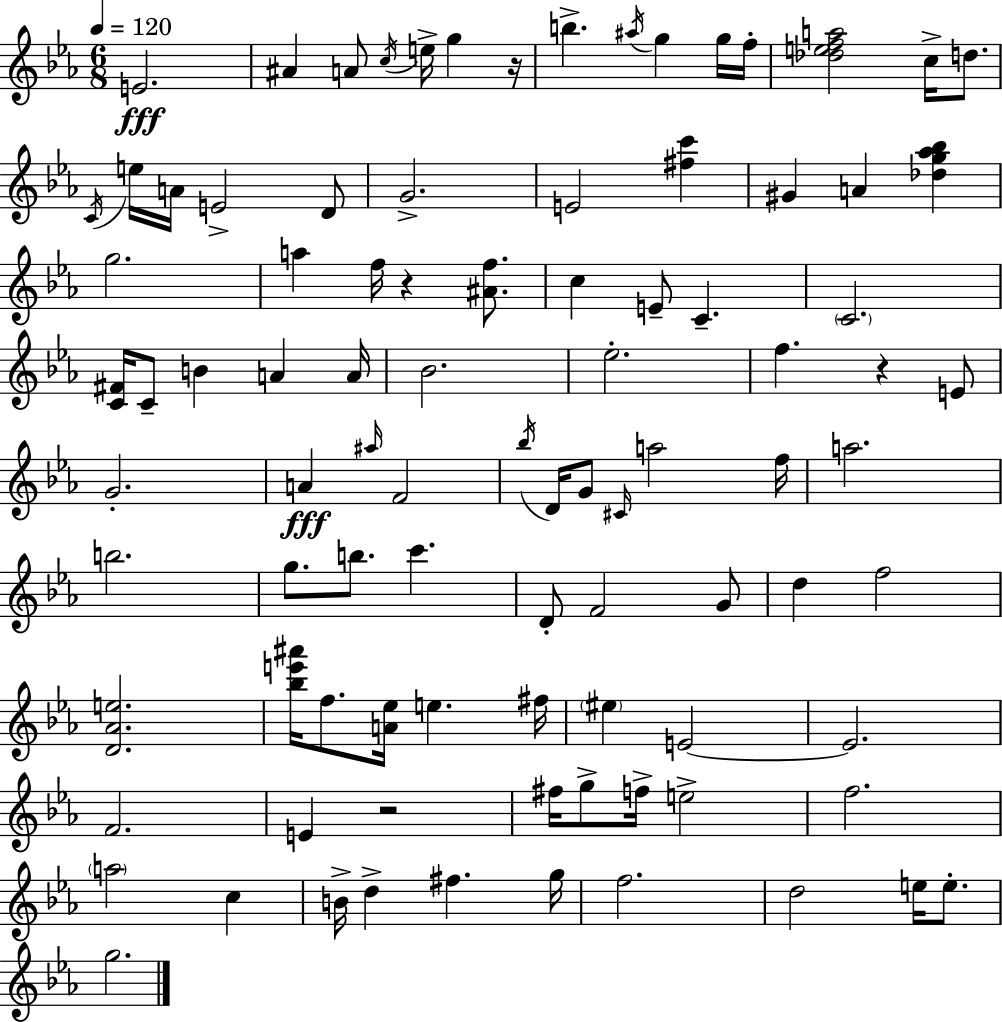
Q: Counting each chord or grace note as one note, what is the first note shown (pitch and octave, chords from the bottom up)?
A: E4